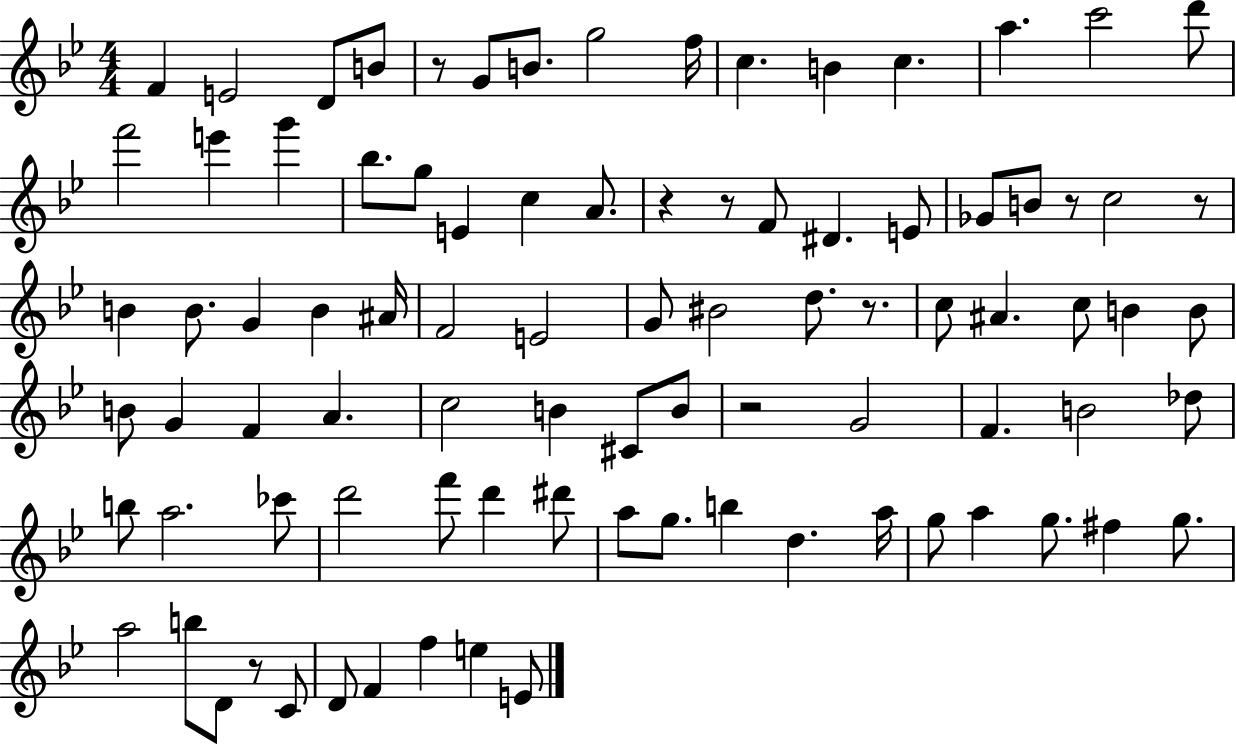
X:1
T:
M:4/4
L:1/8
K:Bb
F2 =E4 D =B | z G =B3/2 g4 f/2 | c3 =B2 c3 | a3 c'4 d' |
f'4 =e'2 g'2 | b3/2 g =E2 c2 A3/2 | z2 z F ^D3 =E | _G =B z c4 z |
=B2 =B3/2 G2 =B2 ^A/2 | F4 =E4 | G ^B4 d3/2 z3/2 | c ^A3 c =B2 =B |
=B G2 F2 A3 | c4 =B2 ^C =B | z4 G4 | F3 =B4 _d |
=b a6 _c' | d'4 f' d'2 ^d' | a g3/2 =b2 d3 a/2 | g a2 g3/2 ^f2 g3/2 |
a4 =b D z C | D F2 f2 =e2 =E |]